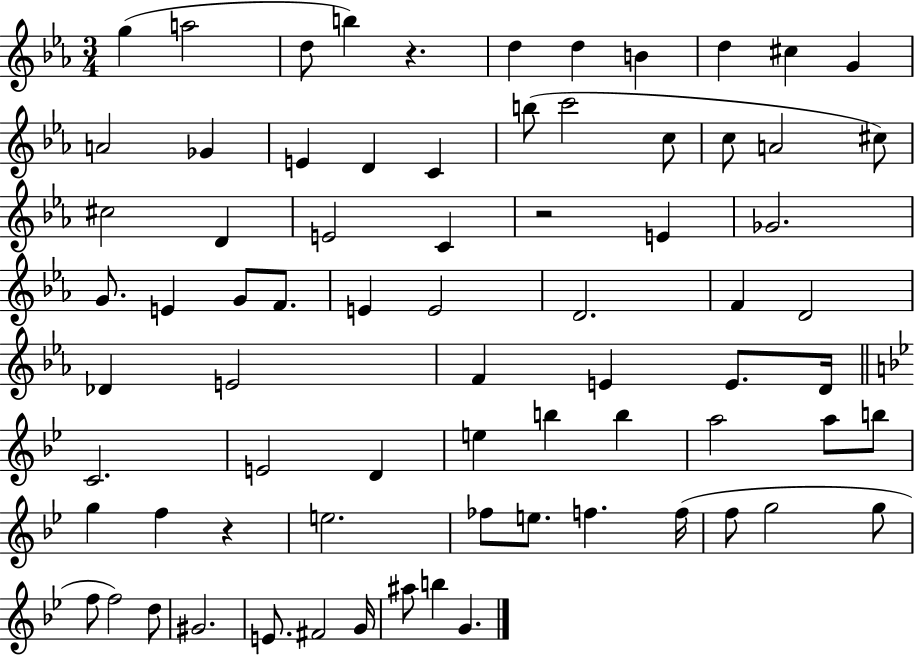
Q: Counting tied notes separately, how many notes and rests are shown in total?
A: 74